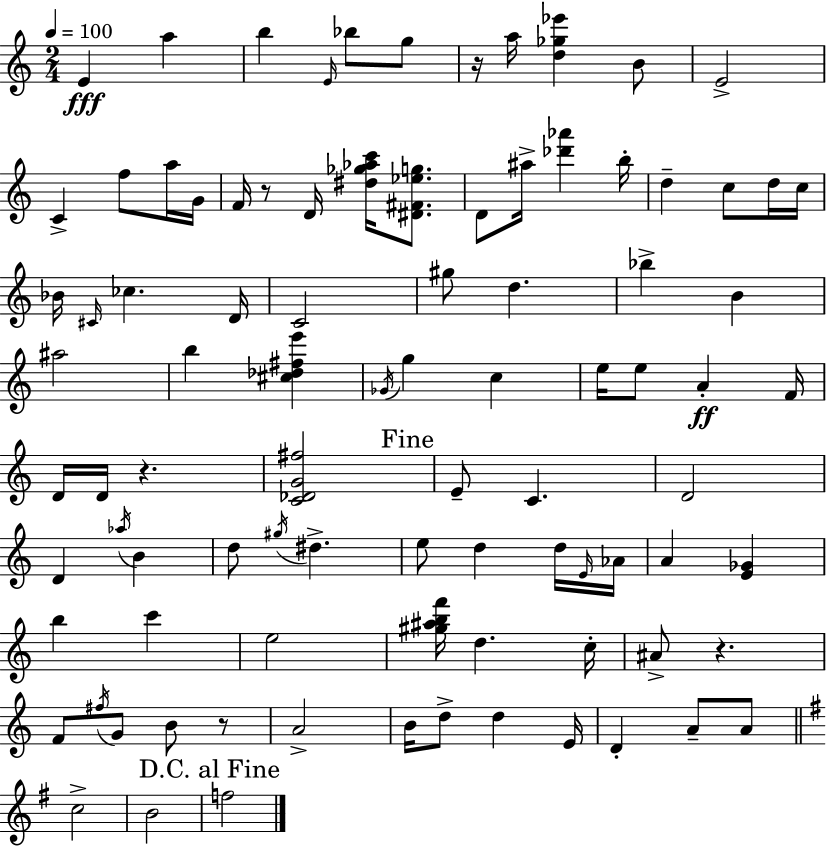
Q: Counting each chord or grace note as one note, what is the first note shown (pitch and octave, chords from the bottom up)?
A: E4